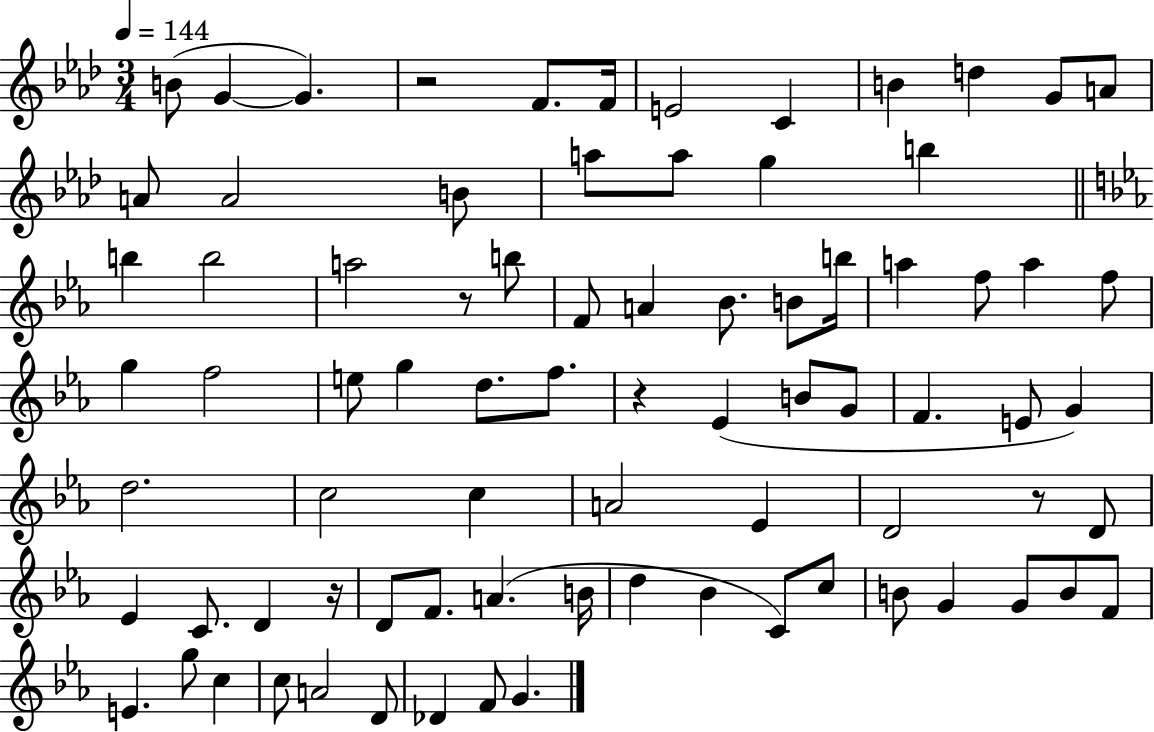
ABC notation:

X:1
T:
M:3/4
L:1/8
Q:1/4=144
K:Ab
(=B G2- G3) | z4 F3/2 F/2 | =E4 C2 | =B2 =d2 G =A |
=A =A4 =B | =a =a g2 =b2 ||
K:Cm
=b2 =b4 | =a4 z =b | F =A2 B3/2 =B =b/2 | =a2 f =a2 f |
g2 f4 | =e g2 d3/2 f3/2 | z2 (E2 =B G | F3 =E G2) |
d6 | c4 c2 | =A4 E2 | D4 z D |
E2 C3/2 D2 z/2 | D F3/2 (=A3 =B/2 | d2 B2 C) c | =B G2 G =B F |
=E3 g c2 | c =A4 D | _D2 F G3 |]